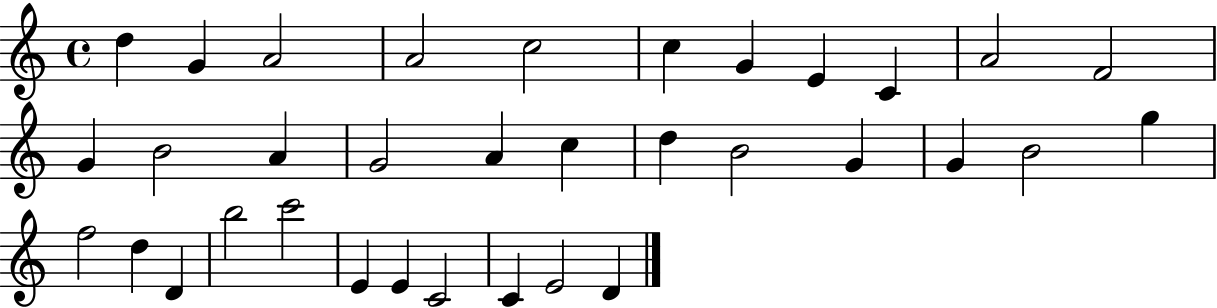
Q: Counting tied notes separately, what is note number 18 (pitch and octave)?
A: D5